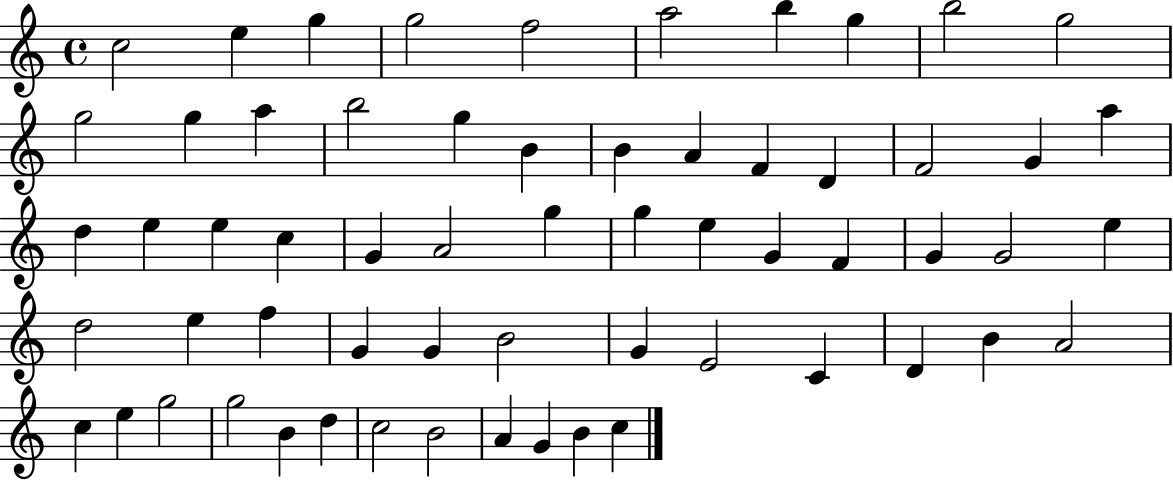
C5/h E5/q G5/q G5/h F5/h A5/h B5/q G5/q B5/h G5/h G5/h G5/q A5/q B5/h G5/q B4/q B4/q A4/q F4/q D4/q F4/h G4/q A5/q D5/q E5/q E5/q C5/q G4/q A4/h G5/q G5/q E5/q G4/q F4/q G4/q G4/h E5/q D5/h E5/q F5/q G4/q G4/q B4/h G4/q E4/h C4/q D4/q B4/q A4/h C5/q E5/q G5/h G5/h B4/q D5/q C5/h B4/h A4/q G4/q B4/q C5/q